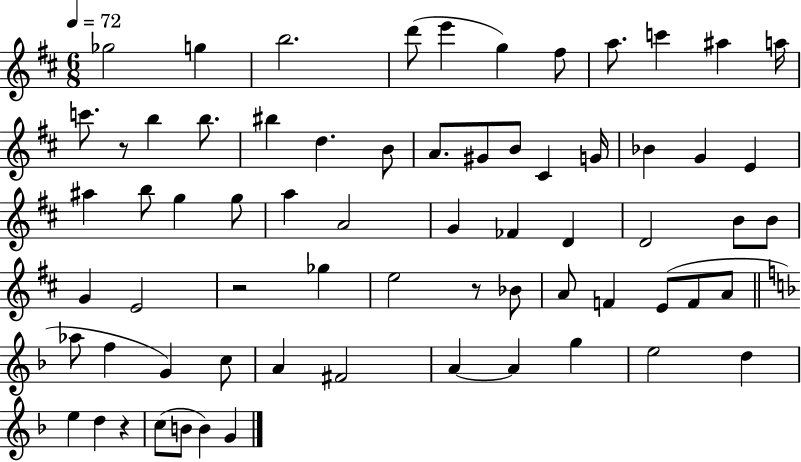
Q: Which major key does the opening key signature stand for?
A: D major